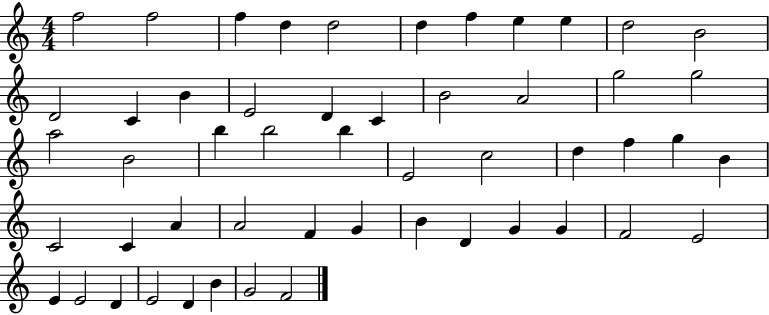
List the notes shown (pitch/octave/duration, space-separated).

F5/h F5/h F5/q D5/q D5/h D5/q F5/q E5/q E5/q D5/h B4/h D4/h C4/q B4/q E4/h D4/q C4/q B4/h A4/h G5/h G5/h A5/h B4/h B5/q B5/h B5/q E4/h C5/h D5/q F5/q G5/q B4/q C4/h C4/q A4/q A4/h F4/q G4/q B4/q D4/q G4/q G4/q F4/h E4/h E4/q E4/h D4/q E4/h D4/q B4/q G4/h F4/h